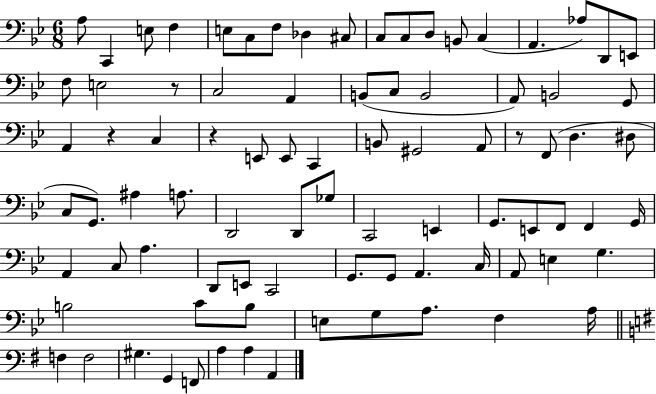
{
  \clef bass
  \numericTimeSignature
  \time 6/8
  \key bes \major
  a8 c,4 e8 f4 | e8 c8 f8 des4 cis8 | c8 c8 d8 b,8 c4( | a,4. aes8) d,8 e,8 | \break f8 e2 r8 | c2 a,4 | b,8( c8 b,2 | a,8) b,2 g,8 | \break a,4 r4 c4 | r4 e,8 e,8 c,4 | b,8 gis,2 a,8 | r8 f,8( d4. dis8 | \break c8 g,8.) ais4 a8. | d,2 d,8 ges8 | c,2 e,4 | g,8. e,8 f,8 f,4 g,16 | \break a,4 c8 a4. | d,8 e,8 c,2 | g,8. g,8 a,4. c16 | a,8 e4 g4. | \break b2 c'8 b8 | e8 g8 a8. f4 a16 | \bar "||" \break \key g \major f4 f2 | gis4. g,4 f,8 | a4 a4 a,4 | \bar "|."
}